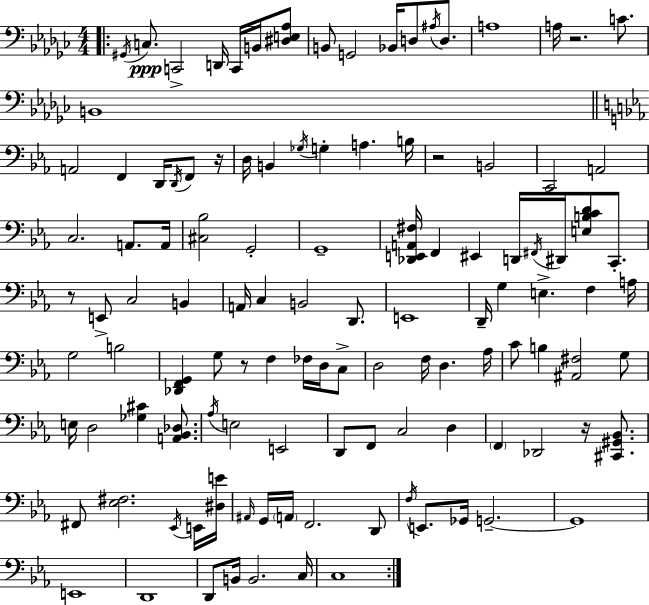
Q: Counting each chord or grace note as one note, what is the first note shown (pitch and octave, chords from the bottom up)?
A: G#2